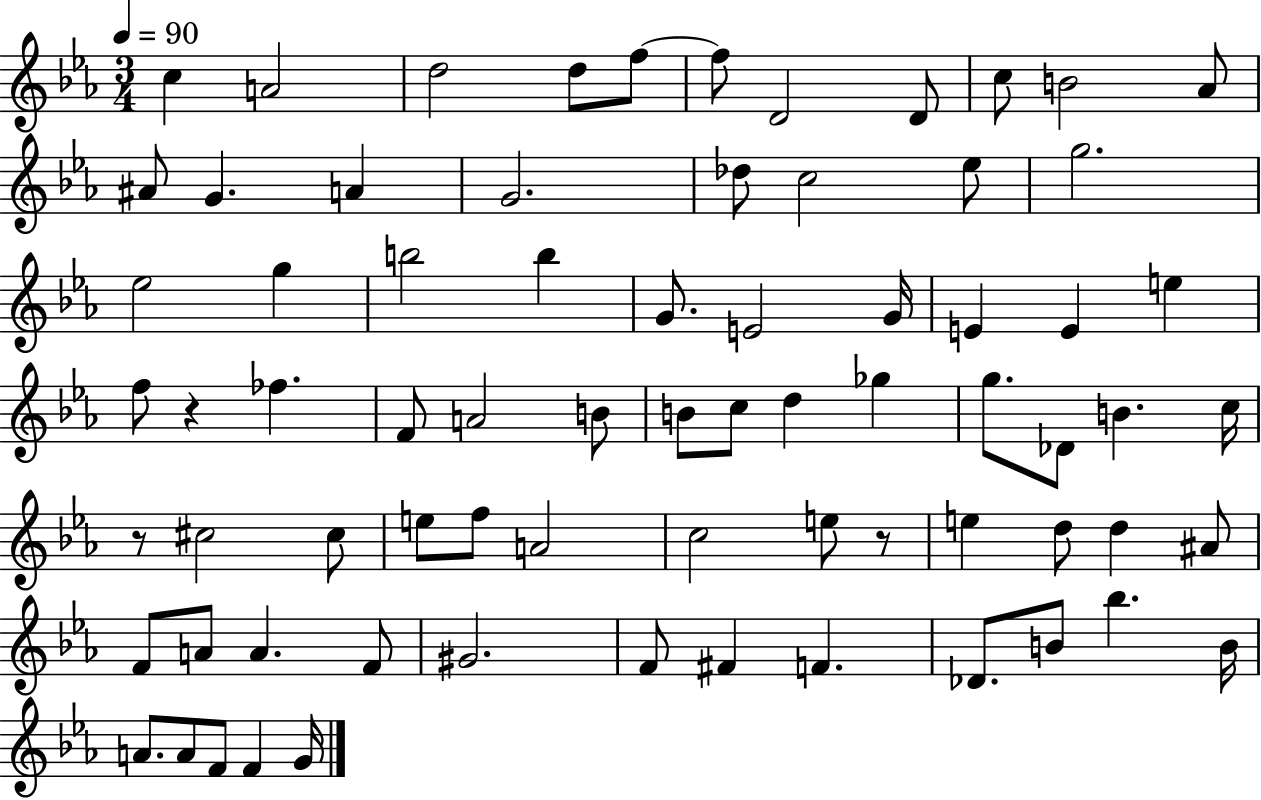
{
  \clef treble
  \numericTimeSignature
  \time 3/4
  \key ees \major
  \tempo 4 = 90
  c''4 a'2 | d''2 d''8 f''8~ | f''8 d'2 d'8 | c''8 b'2 aes'8 | \break ais'8 g'4. a'4 | g'2. | des''8 c''2 ees''8 | g''2. | \break ees''2 g''4 | b''2 b''4 | g'8. e'2 g'16 | e'4 e'4 e''4 | \break f''8 r4 fes''4. | f'8 a'2 b'8 | b'8 c''8 d''4 ges''4 | g''8. des'8 b'4. c''16 | \break r8 cis''2 cis''8 | e''8 f''8 a'2 | c''2 e''8 r8 | e''4 d''8 d''4 ais'8 | \break f'8 a'8 a'4. f'8 | gis'2. | f'8 fis'4 f'4. | des'8. b'8 bes''4. b'16 | \break a'8. a'8 f'8 f'4 g'16 | \bar "|."
}